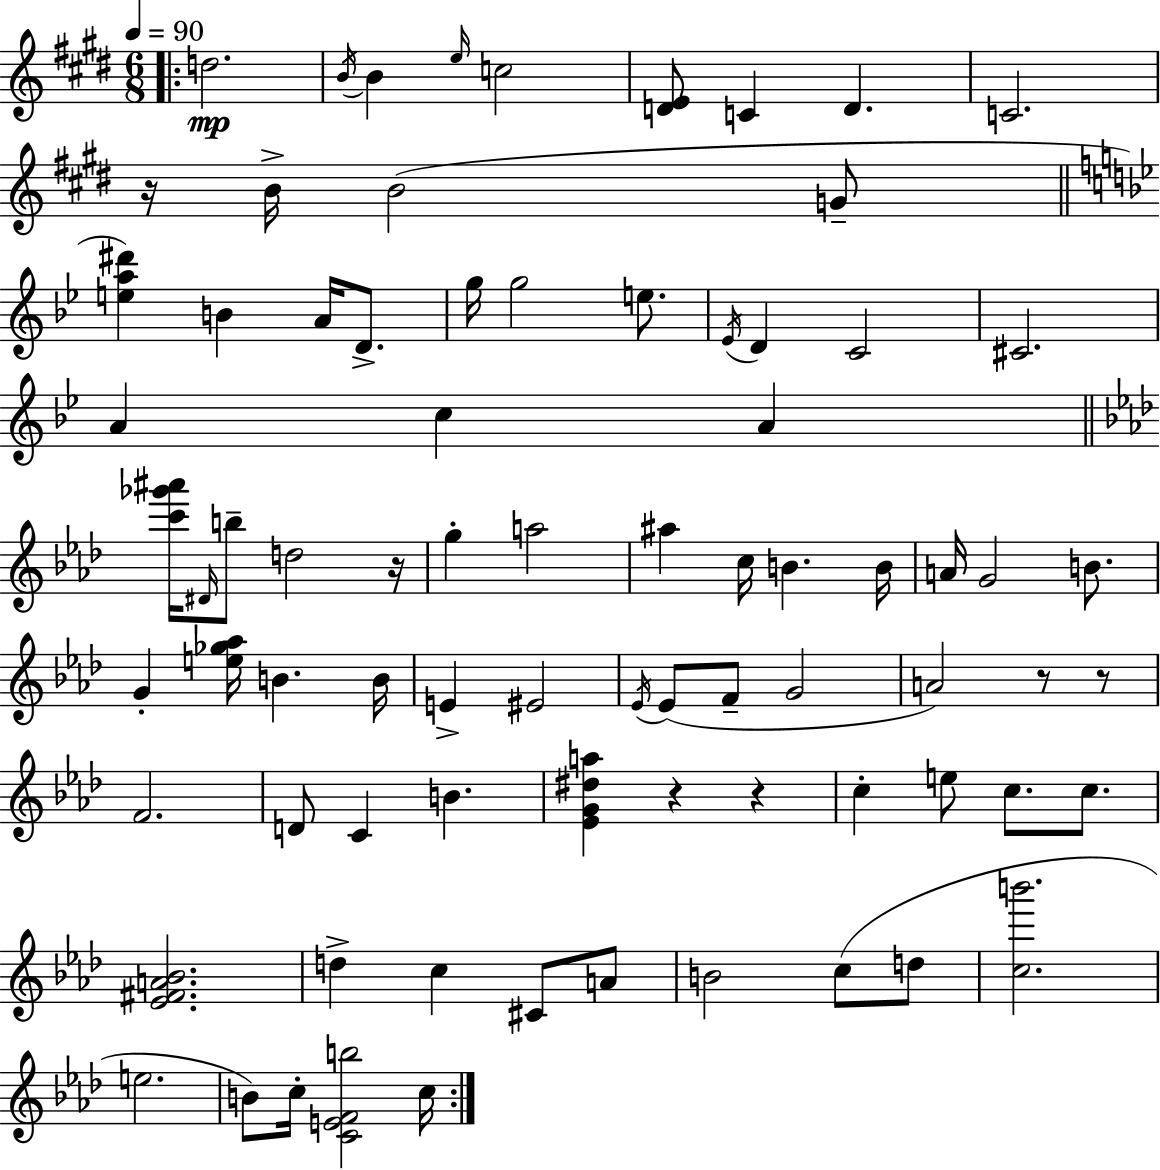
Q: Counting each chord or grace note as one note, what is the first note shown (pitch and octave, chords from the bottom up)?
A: D5